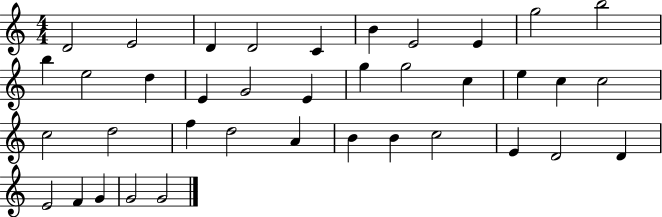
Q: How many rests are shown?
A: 0